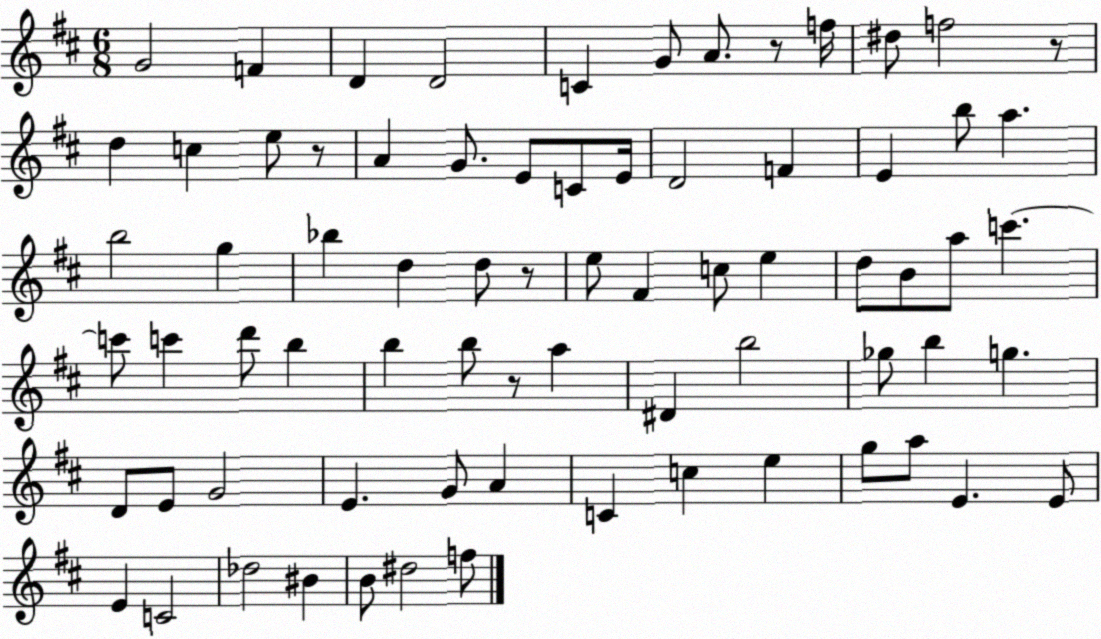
X:1
T:
M:6/8
L:1/8
K:D
G4 =F2 | D2 D4 | =C2 G A3/2 z =f/2 | ^d =f4 z |
d2 =c2 e z | A2 G3/2 E =C E/2 | D4 =F2 | E2 b a3 |
b4 g2 | _b2 d2 d z | e F2 =c e2 | d B a =c'3- |
=c' =c'2 d' b2 | b2 b z a2 | ^D2 b4 | _g b2 =g3 |
D E G4 | E3 G A2 | =C2 =c2 e2 | g a E3 E |
E2 =C4 | _d4 ^B2 | B ^d4 =f |]